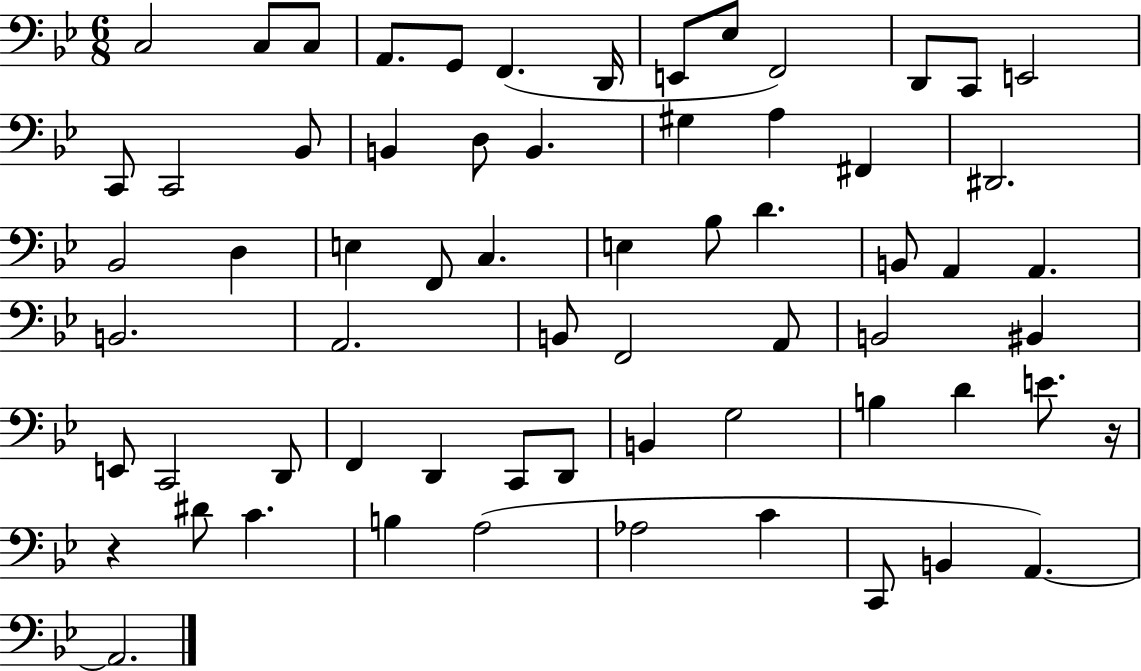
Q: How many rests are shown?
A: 2